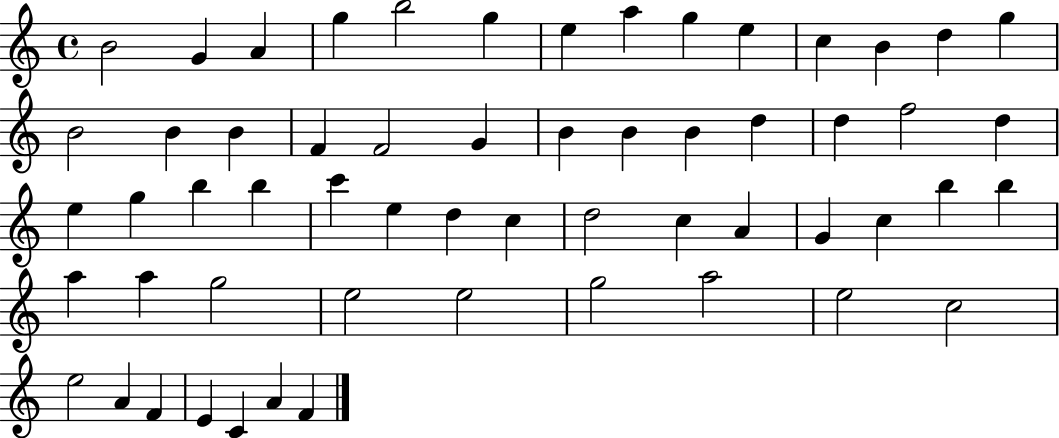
B4/h G4/q A4/q G5/q B5/h G5/q E5/q A5/q G5/q E5/q C5/q B4/q D5/q G5/q B4/h B4/q B4/q F4/q F4/h G4/q B4/q B4/q B4/q D5/q D5/q F5/h D5/q E5/q G5/q B5/q B5/q C6/q E5/q D5/q C5/q D5/h C5/q A4/q G4/q C5/q B5/q B5/q A5/q A5/q G5/h E5/h E5/h G5/h A5/h E5/h C5/h E5/h A4/q F4/q E4/q C4/q A4/q F4/q